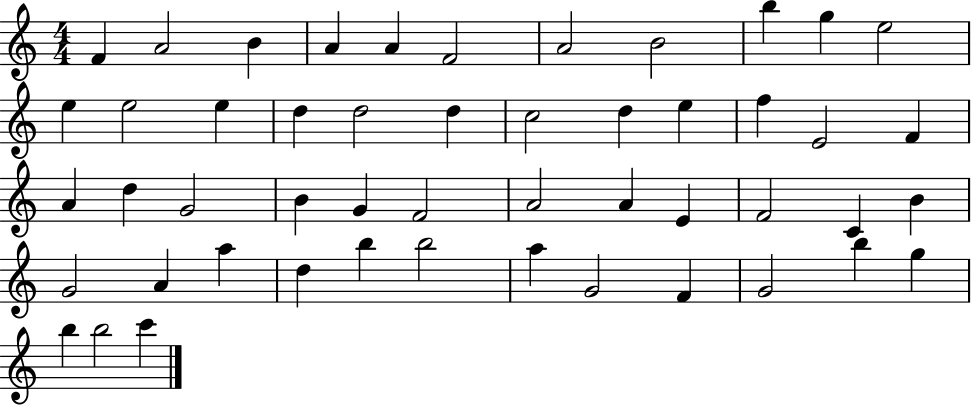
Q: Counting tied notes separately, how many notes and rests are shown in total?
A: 50